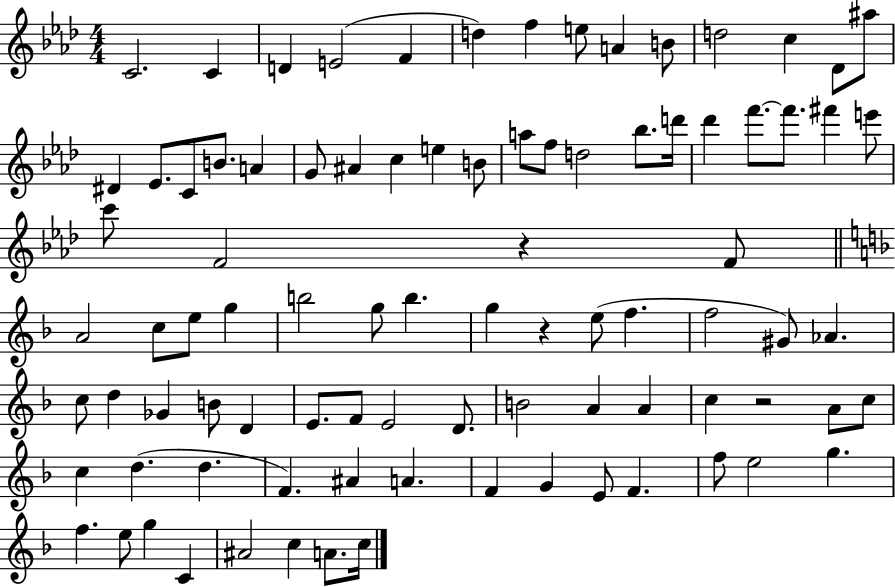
X:1
T:
M:4/4
L:1/8
K:Ab
C6 C2 | =D2 (=E4 F2 | =d2) f2 =e =A2 =B | =d4 c2 _D ^a |
^D2 E3/2 C =B3/2 =A2 | G ^A2 c2 =e2 =B | =a f =d4 b3/2 =d'/2 | d'2 f'3/2- f'3/2 ^f'2 =e' |
c' F4 z2 F ||
K:F
A4 c e g2 | =b4 g =b3 | g2 z2 (e f3 | f4 ^G) _A3 |
c d2 _G2 =B D2 | E3/2 F E4 D3/2 | =B4 A2 A2 | c2 z4 A c |
c2 (d3 d3 | F3) ^A2 =A3 | F2 G2 E F3 | f e4 g3 |
f3 e g2 C2 | ^A4 c2 =A3/2 c/2 |]